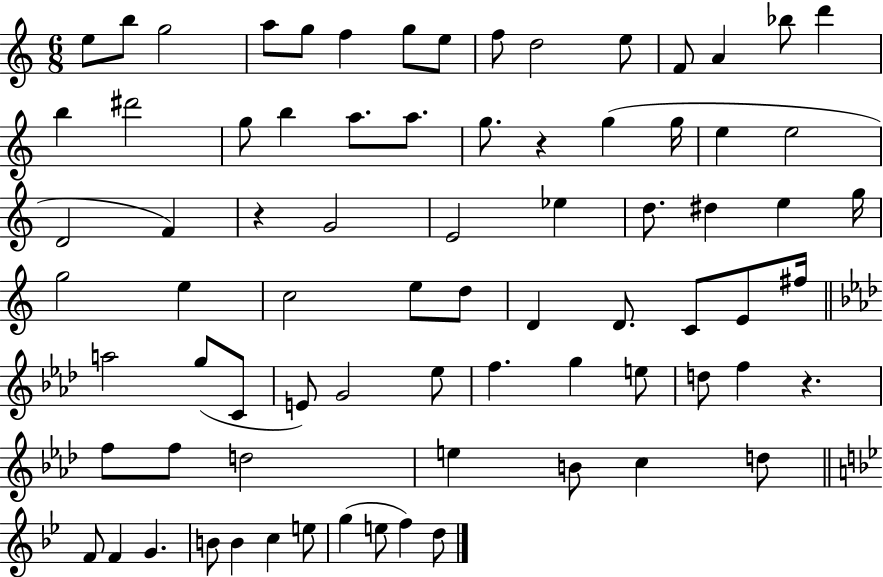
{
  \clef treble
  \numericTimeSignature
  \time 6/8
  \key c \major
  e''8 b''8 g''2 | a''8 g''8 f''4 g''8 e''8 | f''8 d''2 e''8 | f'8 a'4 bes''8 d'''4 | \break b''4 dis'''2 | g''8 b''4 a''8. a''8. | g''8. r4 g''4( g''16 | e''4 e''2 | \break d'2 f'4) | r4 g'2 | e'2 ees''4 | d''8. dis''4 e''4 g''16 | \break g''2 e''4 | c''2 e''8 d''8 | d'4 d'8. c'8 e'8 fis''16 | \bar "||" \break \key aes \major a''2 g''8( c'8 | e'8) g'2 ees''8 | f''4. g''4 e''8 | d''8 f''4 r4. | \break f''8 f''8 d''2 | e''4 b'8 c''4 d''8 | \bar "||" \break \key bes \major f'8 f'4 g'4. | b'8 b'4 c''4 e''8 | g''4( e''8 f''4) d''8 | \bar "|."
}